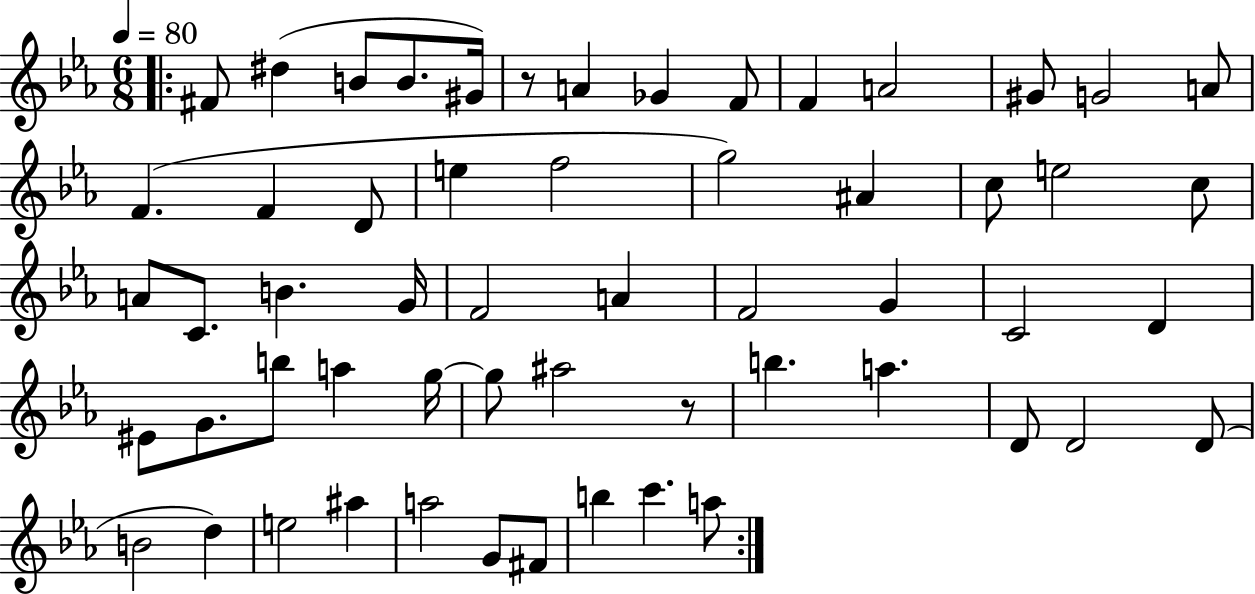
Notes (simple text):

F#4/e D#5/q B4/e B4/e. G#4/s R/e A4/q Gb4/q F4/e F4/q A4/h G#4/e G4/h A4/e F4/q. F4/q D4/e E5/q F5/h G5/h A#4/q C5/e E5/h C5/e A4/e C4/e. B4/q. G4/s F4/h A4/q F4/h G4/q C4/h D4/q E#4/e G4/e. B5/e A5/q G5/s G5/e A#5/h R/e B5/q. A5/q. D4/e D4/h D4/e B4/h D5/q E5/h A#5/q A5/h G4/e F#4/e B5/q C6/q. A5/e